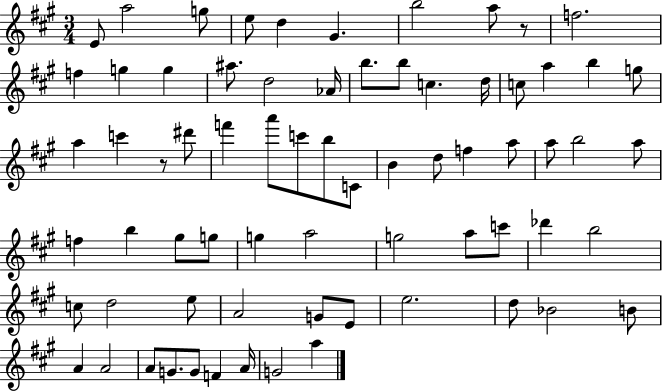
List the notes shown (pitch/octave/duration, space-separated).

E4/e A5/h G5/e E5/e D5/q G#4/q. B5/h A5/e R/e F5/h. F5/q G5/q G5/q A#5/e. D5/h Ab4/s B5/e. B5/e C5/q. D5/s C5/e A5/q B5/q G5/e A5/q C6/q R/e D#6/e F6/q A6/e C6/e B5/e C4/e B4/q D5/e F5/q A5/e A5/e B5/h A5/e F5/q B5/q G#5/e G5/e G5/q A5/h G5/h A5/e C6/e Db6/q B5/h C5/e D5/h E5/e A4/h G4/e E4/e E5/h. D5/e Bb4/h B4/e A4/q A4/h A4/e G4/e. G4/e F4/q A4/s G4/h A5/q